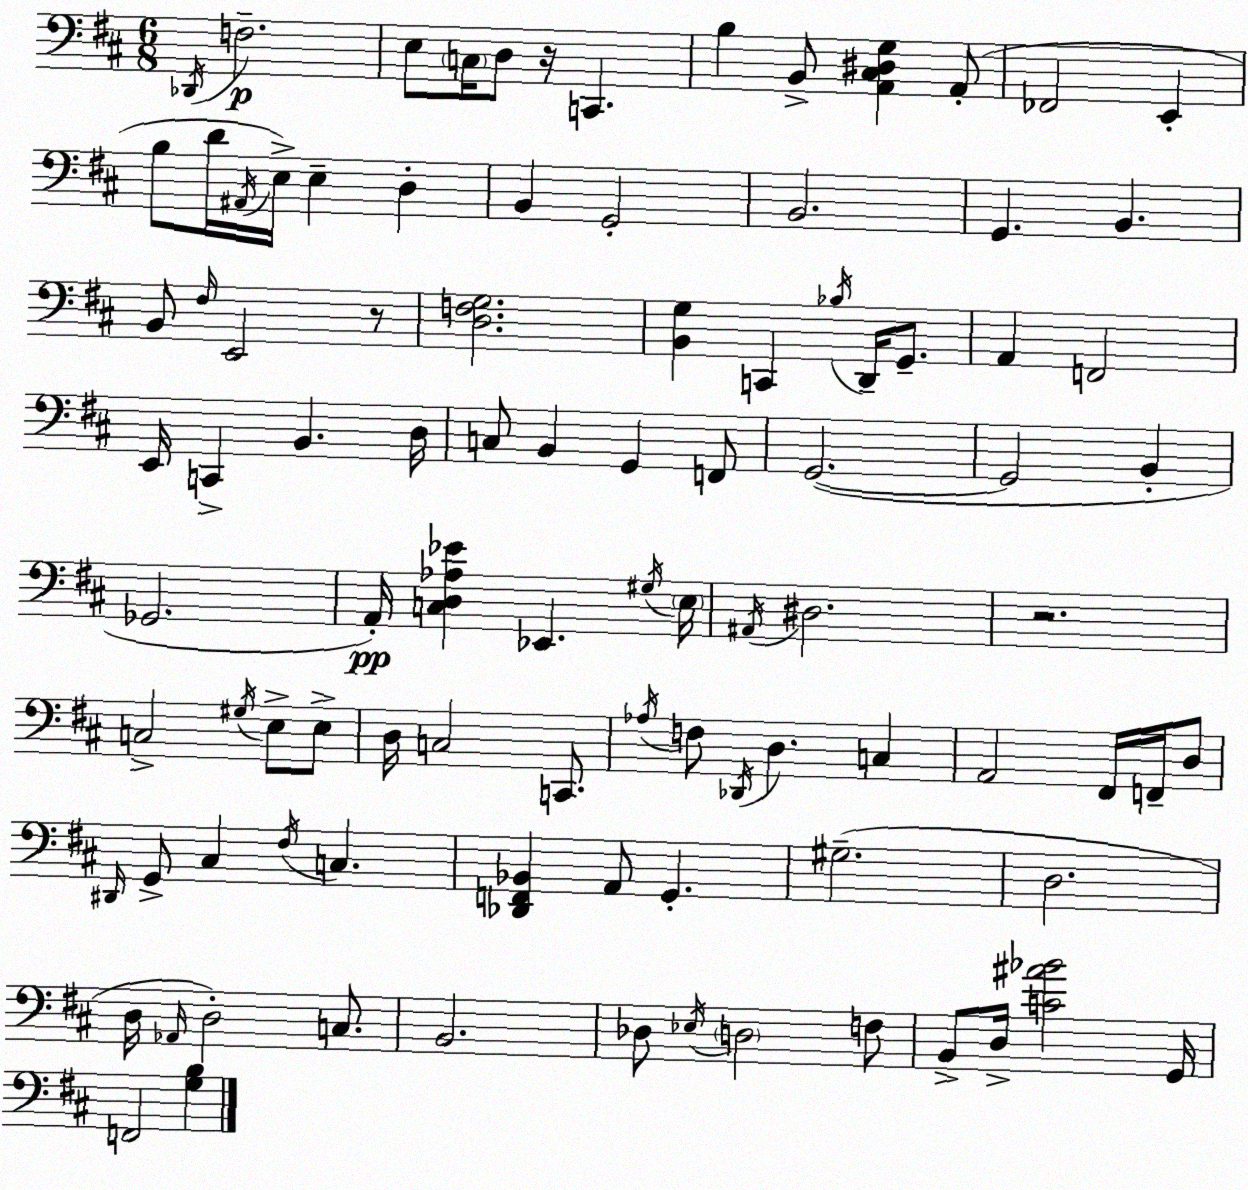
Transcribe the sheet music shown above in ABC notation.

X:1
T:
M:6/8
L:1/8
K:D clef=bass
{/_D,,/2} !p!!tenuto!=F,6 | E, =C,/2 D, z/2 =C,,3 | B,2 !accent!B,, [A,,C,^D,G,]2 (.A,, | _F,,4 .E,,2 |
B, D/2 {/^A,,/2} !accent!E,/2) !tenuto!E,2 .D,2 | B,,2 .G,,4 | B,,6 | G,,3 B,,3 |
B,, {F,/2} E,,4 z | [D,=F,G,]6 | [B,,G,]2 =C,,2 {/_B,/2} !tenuto!D,,/2 !tenuto!G,,3/2 | A,,2 =F,,4 |
E,,/2 !accent!=C,,2 B,,3 D,/2 | =C, B,,2 G,,2 =F,, | (G,,6- | G,,4 .B,,2 |
_G,,6 | !pp!.A,,/2) [=C,D,_A,_E]2 _E,,3 {/^G,/2} =E,/2 | {/^A,,/2} ^D,6 | z6 |
!accent!=C,4 {/^G,/2} !accent!E, !accent!E, | D,/2 =C,4 =C,,3/2 | {/_A,/2} =F, {/_D,,/2} =D,3 =C,2 | A,,4 F,,/2 !tenuto!=F,,/2 D, |
{^D,,/2} !accent!G,, C,2 {/F,/2} =C,3 | [_D,,=F,,_B,,]2 A,, .G,,3 | (!tenuto!^G,6 | D,6 |
D,/2 {_A,,/2} .D,4) =C,3/2 | B,,6 | _D, {/_E,/2} =D,4 =F, | !accent!B,, !accent!D,/2 [=C^A_B]4 G,,/2 |
=F,,4 [G,B,]2 |]